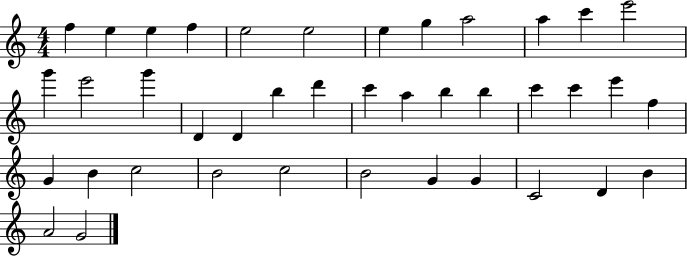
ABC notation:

X:1
T:
M:4/4
L:1/8
K:C
f2 e2 e2 f2 | e4 e4 | e2 g2 a4 | a2 c'2 e'4 |
g'2 e'4 g'2 | D2 D2 b2 d'2 | c'2 a2 b2 b2 | c'2 c'2 e'2 f2 |
G2 B2 c4 | B4 c4 | B4 G2 G2 | C4 D2 B2 |
A4 G4 |]